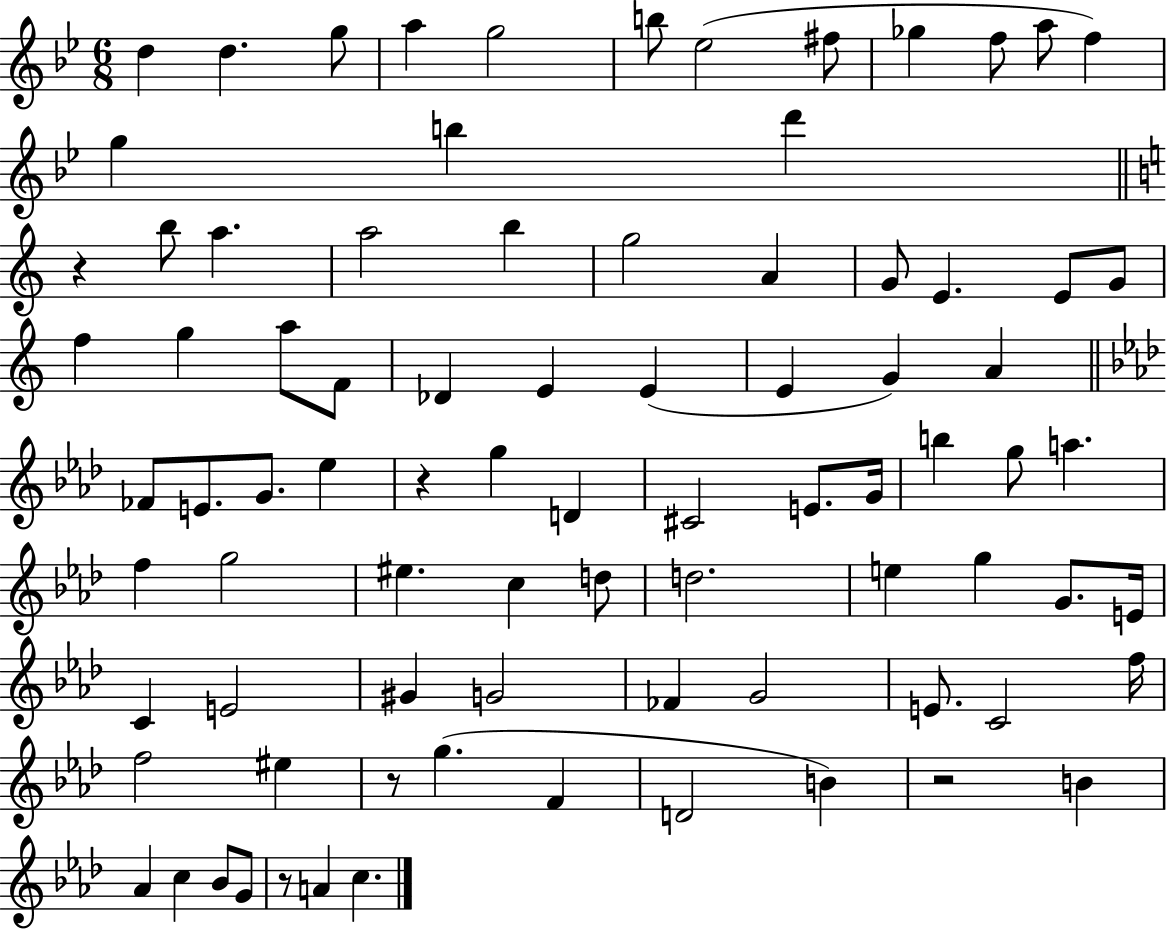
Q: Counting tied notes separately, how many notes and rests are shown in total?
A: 84